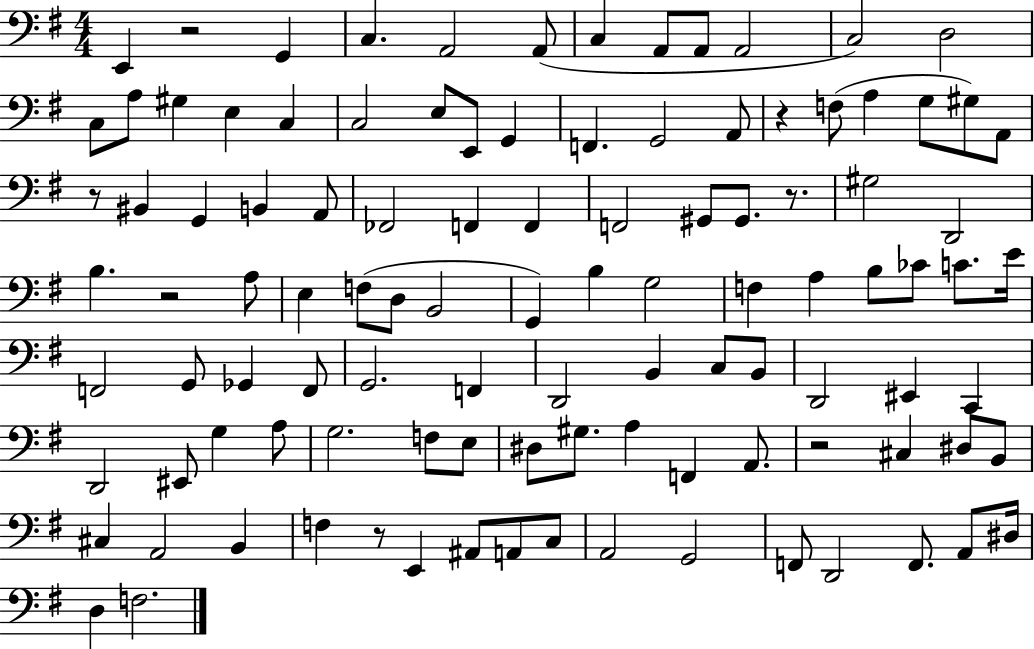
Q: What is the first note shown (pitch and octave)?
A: E2